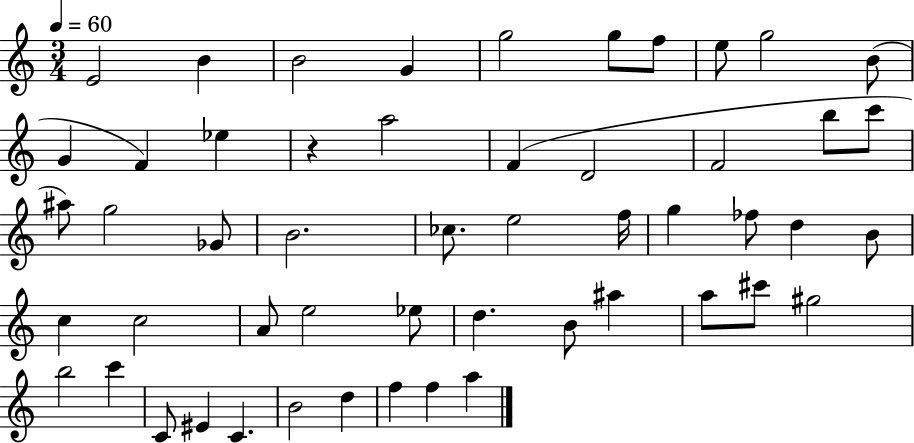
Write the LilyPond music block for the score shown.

{
  \clef treble
  \numericTimeSignature
  \time 3/4
  \key c \major
  \tempo 4 = 60
  e'2 b'4 | b'2 g'4 | g''2 g''8 f''8 | e''8 g''2 b'8( | \break g'4 f'4) ees''4 | r4 a''2 | f'4( d'2 | f'2 b''8 c'''8 | \break ais''8) g''2 ges'8 | b'2. | ces''8. e''2 f''16 | g''4 fes''8 d''4 b'8 | \break c''4 c''2 | a'8 e''2 ees''8 | d''4. b'8 ais''4 | a''8 cis'''8 gis''2 | \break b''2 c'''4 | c'8 eis'4 c'4. | b'2 d''4 | f''4 f''4 a''4 | \break \bar "|."
}